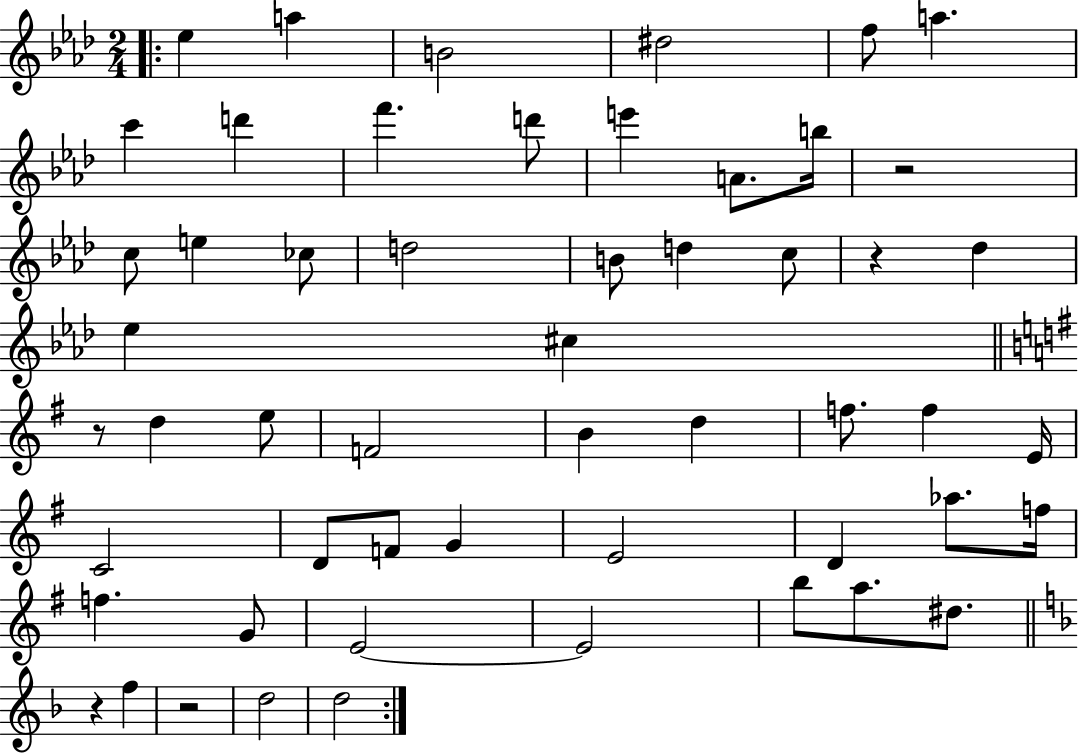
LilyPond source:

{
  \clef treble
  \numericTimeSignature
  \time 2/4
  \key aes \major
  \repeat volta 2 { \bar ".|:" ees''4 a''4 | b'2 | dis''2 | f''8 a''4. | \break c'''4 d'''4 | f'''4. d'''8 | e'''4 a'8. b''16 | r2 | \break c''8 e''4 ces''8 | d''2 | b'8 d''4 c''8 | r4 des''4 | \break ees''4 cis''4 | \bar "||" \break \key g \major r8 d''4 e''8 | f'2 | b'4 d''4 | f''8. f''4 e'16 | \break c'2 | d'8 f'8 g'4 | e'2 | d'4 aes''8. f''16 | \break f''4. g'8 | e'2~ | e'2 | b''8 a''8. dis''8. | \break \bar "||" \break \key f \major r4 f''4 | r2 | d''2 | d''2 | \break }
}